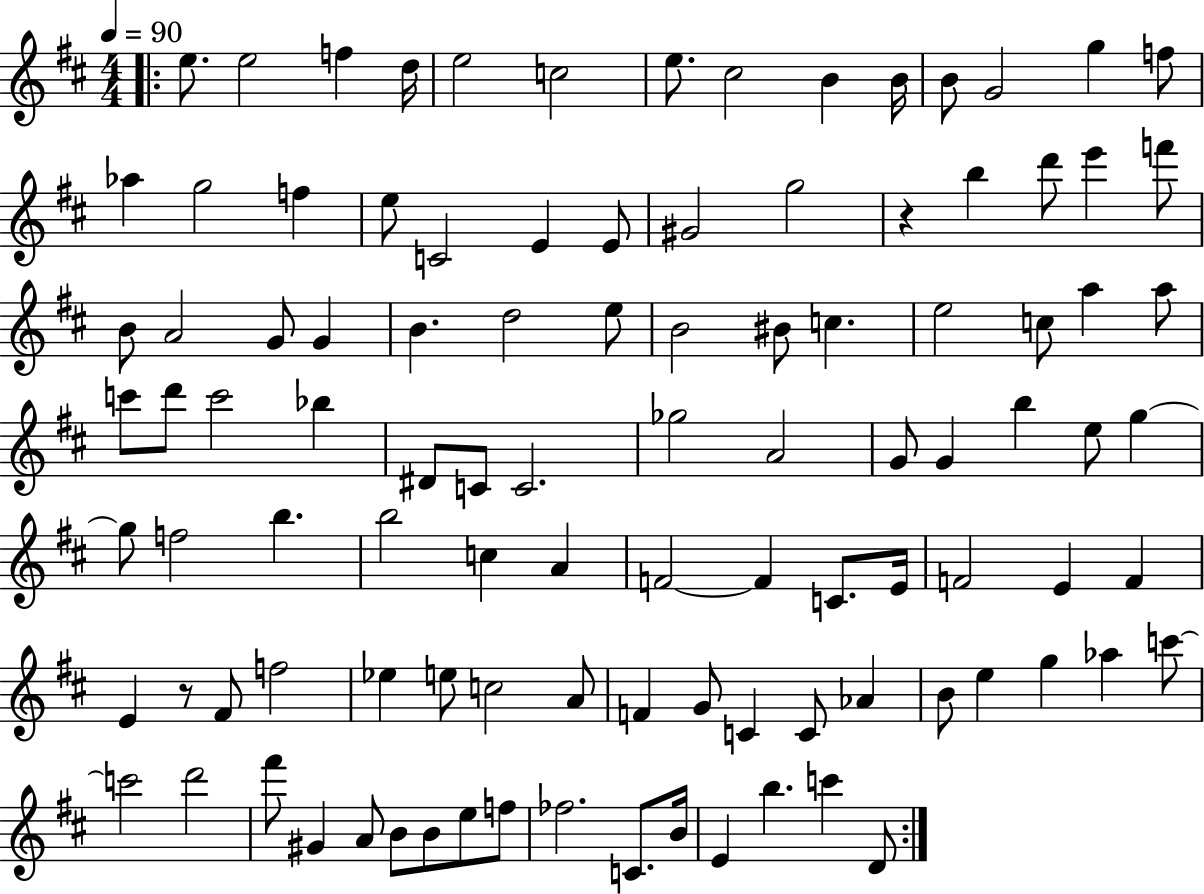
{
  \clef treble
  \numericTimeSignature
  \time 4/4
  \key d \major
  \tempo 4 = 90
  \repeat volta 2 { \bar ".|:" e''8. e''2 f''4 d''16 | e''2 c''2 | e''8. cis''2 b'4 b'16 | b'8 g'2 g''4 f''8 | \break aes''4 g''2 f''4 | e''8 c'2 e'4 e'8 | gis'2 g''2 | r4 b''4 d'''8 e'''4 f'''8 | \break b'8 a'2 g'8 g'4 | b'4. d''2 e''8 | b'2 bis'8 c''4. | e''2 c''8 a''4 a''8 | \break c'''8 d'''8 c'''2 bes''4 | dis'8 c'8 c'2. | ges''2 a'2 | g'8 g'4 b''4 e''8 g''4~ | \break g''8 f''2 b''4. | b''2 c''4 a'4 | f'2~ f'4 c'8. e'16 | f'2 e'4 f'4 | \break e'4 r8 fis'8 f''2 | ees''4 e''8 c''2 a'8 | f'4 g'8 c'4 c'8 aes'4 | b'8 e''4 g''4 aes''4 c'''8~ | \break c'''2 d'''2 | fis'''8 gis'4 a'8 b'8 b'8 e''8 f''8 | fes''2. c'8. b'16 | e'4 b''4. c'''4 d'8 | \break }
}